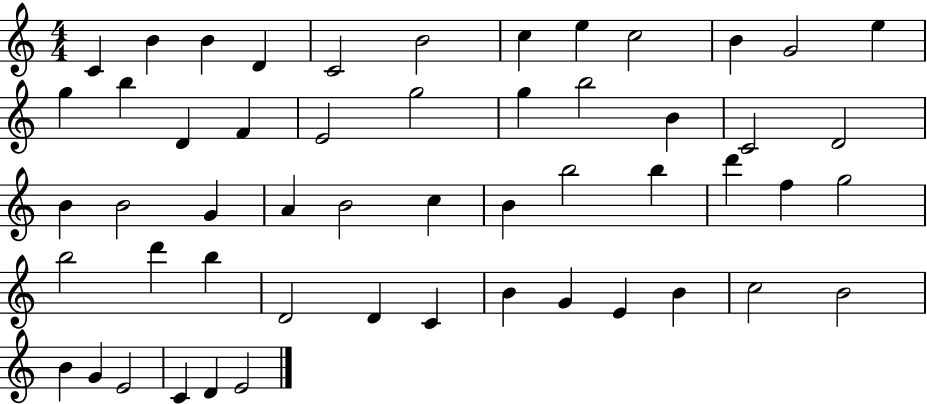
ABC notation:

X:1
T:
M:4/4
L:1/8
K:C
C2 B2 B2 D2 | C4 B4 | c2 e2 c4 | B2 G4 e2 |
g2 b2 D2 F2 | E4 g4 | g2 b4 B2 | C4 D4 |
B2 B4 G2 | A2 B4 c2 | B2 b4 b2 | d'2 f2 g4 |
b4 d'2 b2 | D4 D2 C2 | B2 G2 E2 B2 | c4 B4 |
B2 G2 E4 | C2 D2 E4 |]